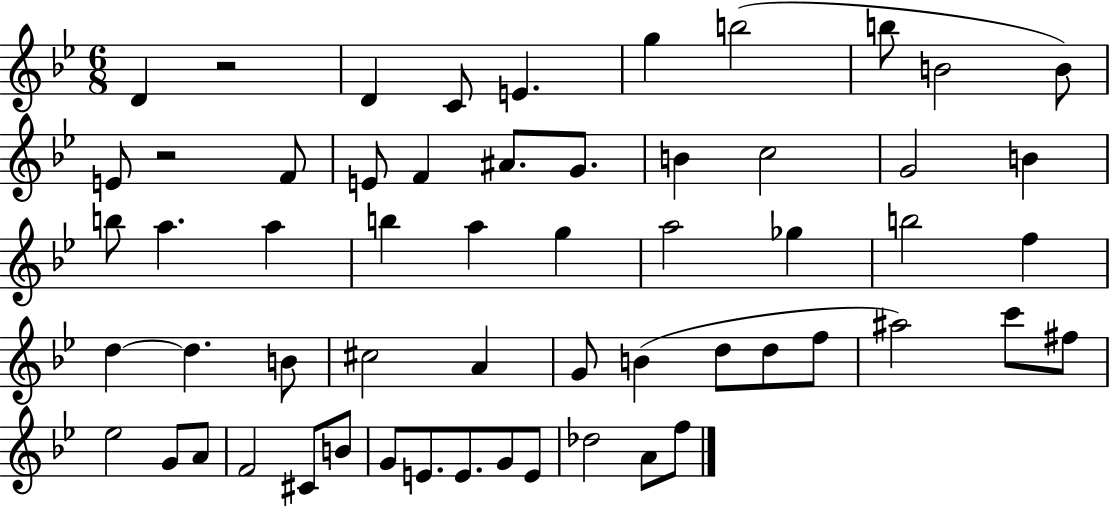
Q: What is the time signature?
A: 6/8